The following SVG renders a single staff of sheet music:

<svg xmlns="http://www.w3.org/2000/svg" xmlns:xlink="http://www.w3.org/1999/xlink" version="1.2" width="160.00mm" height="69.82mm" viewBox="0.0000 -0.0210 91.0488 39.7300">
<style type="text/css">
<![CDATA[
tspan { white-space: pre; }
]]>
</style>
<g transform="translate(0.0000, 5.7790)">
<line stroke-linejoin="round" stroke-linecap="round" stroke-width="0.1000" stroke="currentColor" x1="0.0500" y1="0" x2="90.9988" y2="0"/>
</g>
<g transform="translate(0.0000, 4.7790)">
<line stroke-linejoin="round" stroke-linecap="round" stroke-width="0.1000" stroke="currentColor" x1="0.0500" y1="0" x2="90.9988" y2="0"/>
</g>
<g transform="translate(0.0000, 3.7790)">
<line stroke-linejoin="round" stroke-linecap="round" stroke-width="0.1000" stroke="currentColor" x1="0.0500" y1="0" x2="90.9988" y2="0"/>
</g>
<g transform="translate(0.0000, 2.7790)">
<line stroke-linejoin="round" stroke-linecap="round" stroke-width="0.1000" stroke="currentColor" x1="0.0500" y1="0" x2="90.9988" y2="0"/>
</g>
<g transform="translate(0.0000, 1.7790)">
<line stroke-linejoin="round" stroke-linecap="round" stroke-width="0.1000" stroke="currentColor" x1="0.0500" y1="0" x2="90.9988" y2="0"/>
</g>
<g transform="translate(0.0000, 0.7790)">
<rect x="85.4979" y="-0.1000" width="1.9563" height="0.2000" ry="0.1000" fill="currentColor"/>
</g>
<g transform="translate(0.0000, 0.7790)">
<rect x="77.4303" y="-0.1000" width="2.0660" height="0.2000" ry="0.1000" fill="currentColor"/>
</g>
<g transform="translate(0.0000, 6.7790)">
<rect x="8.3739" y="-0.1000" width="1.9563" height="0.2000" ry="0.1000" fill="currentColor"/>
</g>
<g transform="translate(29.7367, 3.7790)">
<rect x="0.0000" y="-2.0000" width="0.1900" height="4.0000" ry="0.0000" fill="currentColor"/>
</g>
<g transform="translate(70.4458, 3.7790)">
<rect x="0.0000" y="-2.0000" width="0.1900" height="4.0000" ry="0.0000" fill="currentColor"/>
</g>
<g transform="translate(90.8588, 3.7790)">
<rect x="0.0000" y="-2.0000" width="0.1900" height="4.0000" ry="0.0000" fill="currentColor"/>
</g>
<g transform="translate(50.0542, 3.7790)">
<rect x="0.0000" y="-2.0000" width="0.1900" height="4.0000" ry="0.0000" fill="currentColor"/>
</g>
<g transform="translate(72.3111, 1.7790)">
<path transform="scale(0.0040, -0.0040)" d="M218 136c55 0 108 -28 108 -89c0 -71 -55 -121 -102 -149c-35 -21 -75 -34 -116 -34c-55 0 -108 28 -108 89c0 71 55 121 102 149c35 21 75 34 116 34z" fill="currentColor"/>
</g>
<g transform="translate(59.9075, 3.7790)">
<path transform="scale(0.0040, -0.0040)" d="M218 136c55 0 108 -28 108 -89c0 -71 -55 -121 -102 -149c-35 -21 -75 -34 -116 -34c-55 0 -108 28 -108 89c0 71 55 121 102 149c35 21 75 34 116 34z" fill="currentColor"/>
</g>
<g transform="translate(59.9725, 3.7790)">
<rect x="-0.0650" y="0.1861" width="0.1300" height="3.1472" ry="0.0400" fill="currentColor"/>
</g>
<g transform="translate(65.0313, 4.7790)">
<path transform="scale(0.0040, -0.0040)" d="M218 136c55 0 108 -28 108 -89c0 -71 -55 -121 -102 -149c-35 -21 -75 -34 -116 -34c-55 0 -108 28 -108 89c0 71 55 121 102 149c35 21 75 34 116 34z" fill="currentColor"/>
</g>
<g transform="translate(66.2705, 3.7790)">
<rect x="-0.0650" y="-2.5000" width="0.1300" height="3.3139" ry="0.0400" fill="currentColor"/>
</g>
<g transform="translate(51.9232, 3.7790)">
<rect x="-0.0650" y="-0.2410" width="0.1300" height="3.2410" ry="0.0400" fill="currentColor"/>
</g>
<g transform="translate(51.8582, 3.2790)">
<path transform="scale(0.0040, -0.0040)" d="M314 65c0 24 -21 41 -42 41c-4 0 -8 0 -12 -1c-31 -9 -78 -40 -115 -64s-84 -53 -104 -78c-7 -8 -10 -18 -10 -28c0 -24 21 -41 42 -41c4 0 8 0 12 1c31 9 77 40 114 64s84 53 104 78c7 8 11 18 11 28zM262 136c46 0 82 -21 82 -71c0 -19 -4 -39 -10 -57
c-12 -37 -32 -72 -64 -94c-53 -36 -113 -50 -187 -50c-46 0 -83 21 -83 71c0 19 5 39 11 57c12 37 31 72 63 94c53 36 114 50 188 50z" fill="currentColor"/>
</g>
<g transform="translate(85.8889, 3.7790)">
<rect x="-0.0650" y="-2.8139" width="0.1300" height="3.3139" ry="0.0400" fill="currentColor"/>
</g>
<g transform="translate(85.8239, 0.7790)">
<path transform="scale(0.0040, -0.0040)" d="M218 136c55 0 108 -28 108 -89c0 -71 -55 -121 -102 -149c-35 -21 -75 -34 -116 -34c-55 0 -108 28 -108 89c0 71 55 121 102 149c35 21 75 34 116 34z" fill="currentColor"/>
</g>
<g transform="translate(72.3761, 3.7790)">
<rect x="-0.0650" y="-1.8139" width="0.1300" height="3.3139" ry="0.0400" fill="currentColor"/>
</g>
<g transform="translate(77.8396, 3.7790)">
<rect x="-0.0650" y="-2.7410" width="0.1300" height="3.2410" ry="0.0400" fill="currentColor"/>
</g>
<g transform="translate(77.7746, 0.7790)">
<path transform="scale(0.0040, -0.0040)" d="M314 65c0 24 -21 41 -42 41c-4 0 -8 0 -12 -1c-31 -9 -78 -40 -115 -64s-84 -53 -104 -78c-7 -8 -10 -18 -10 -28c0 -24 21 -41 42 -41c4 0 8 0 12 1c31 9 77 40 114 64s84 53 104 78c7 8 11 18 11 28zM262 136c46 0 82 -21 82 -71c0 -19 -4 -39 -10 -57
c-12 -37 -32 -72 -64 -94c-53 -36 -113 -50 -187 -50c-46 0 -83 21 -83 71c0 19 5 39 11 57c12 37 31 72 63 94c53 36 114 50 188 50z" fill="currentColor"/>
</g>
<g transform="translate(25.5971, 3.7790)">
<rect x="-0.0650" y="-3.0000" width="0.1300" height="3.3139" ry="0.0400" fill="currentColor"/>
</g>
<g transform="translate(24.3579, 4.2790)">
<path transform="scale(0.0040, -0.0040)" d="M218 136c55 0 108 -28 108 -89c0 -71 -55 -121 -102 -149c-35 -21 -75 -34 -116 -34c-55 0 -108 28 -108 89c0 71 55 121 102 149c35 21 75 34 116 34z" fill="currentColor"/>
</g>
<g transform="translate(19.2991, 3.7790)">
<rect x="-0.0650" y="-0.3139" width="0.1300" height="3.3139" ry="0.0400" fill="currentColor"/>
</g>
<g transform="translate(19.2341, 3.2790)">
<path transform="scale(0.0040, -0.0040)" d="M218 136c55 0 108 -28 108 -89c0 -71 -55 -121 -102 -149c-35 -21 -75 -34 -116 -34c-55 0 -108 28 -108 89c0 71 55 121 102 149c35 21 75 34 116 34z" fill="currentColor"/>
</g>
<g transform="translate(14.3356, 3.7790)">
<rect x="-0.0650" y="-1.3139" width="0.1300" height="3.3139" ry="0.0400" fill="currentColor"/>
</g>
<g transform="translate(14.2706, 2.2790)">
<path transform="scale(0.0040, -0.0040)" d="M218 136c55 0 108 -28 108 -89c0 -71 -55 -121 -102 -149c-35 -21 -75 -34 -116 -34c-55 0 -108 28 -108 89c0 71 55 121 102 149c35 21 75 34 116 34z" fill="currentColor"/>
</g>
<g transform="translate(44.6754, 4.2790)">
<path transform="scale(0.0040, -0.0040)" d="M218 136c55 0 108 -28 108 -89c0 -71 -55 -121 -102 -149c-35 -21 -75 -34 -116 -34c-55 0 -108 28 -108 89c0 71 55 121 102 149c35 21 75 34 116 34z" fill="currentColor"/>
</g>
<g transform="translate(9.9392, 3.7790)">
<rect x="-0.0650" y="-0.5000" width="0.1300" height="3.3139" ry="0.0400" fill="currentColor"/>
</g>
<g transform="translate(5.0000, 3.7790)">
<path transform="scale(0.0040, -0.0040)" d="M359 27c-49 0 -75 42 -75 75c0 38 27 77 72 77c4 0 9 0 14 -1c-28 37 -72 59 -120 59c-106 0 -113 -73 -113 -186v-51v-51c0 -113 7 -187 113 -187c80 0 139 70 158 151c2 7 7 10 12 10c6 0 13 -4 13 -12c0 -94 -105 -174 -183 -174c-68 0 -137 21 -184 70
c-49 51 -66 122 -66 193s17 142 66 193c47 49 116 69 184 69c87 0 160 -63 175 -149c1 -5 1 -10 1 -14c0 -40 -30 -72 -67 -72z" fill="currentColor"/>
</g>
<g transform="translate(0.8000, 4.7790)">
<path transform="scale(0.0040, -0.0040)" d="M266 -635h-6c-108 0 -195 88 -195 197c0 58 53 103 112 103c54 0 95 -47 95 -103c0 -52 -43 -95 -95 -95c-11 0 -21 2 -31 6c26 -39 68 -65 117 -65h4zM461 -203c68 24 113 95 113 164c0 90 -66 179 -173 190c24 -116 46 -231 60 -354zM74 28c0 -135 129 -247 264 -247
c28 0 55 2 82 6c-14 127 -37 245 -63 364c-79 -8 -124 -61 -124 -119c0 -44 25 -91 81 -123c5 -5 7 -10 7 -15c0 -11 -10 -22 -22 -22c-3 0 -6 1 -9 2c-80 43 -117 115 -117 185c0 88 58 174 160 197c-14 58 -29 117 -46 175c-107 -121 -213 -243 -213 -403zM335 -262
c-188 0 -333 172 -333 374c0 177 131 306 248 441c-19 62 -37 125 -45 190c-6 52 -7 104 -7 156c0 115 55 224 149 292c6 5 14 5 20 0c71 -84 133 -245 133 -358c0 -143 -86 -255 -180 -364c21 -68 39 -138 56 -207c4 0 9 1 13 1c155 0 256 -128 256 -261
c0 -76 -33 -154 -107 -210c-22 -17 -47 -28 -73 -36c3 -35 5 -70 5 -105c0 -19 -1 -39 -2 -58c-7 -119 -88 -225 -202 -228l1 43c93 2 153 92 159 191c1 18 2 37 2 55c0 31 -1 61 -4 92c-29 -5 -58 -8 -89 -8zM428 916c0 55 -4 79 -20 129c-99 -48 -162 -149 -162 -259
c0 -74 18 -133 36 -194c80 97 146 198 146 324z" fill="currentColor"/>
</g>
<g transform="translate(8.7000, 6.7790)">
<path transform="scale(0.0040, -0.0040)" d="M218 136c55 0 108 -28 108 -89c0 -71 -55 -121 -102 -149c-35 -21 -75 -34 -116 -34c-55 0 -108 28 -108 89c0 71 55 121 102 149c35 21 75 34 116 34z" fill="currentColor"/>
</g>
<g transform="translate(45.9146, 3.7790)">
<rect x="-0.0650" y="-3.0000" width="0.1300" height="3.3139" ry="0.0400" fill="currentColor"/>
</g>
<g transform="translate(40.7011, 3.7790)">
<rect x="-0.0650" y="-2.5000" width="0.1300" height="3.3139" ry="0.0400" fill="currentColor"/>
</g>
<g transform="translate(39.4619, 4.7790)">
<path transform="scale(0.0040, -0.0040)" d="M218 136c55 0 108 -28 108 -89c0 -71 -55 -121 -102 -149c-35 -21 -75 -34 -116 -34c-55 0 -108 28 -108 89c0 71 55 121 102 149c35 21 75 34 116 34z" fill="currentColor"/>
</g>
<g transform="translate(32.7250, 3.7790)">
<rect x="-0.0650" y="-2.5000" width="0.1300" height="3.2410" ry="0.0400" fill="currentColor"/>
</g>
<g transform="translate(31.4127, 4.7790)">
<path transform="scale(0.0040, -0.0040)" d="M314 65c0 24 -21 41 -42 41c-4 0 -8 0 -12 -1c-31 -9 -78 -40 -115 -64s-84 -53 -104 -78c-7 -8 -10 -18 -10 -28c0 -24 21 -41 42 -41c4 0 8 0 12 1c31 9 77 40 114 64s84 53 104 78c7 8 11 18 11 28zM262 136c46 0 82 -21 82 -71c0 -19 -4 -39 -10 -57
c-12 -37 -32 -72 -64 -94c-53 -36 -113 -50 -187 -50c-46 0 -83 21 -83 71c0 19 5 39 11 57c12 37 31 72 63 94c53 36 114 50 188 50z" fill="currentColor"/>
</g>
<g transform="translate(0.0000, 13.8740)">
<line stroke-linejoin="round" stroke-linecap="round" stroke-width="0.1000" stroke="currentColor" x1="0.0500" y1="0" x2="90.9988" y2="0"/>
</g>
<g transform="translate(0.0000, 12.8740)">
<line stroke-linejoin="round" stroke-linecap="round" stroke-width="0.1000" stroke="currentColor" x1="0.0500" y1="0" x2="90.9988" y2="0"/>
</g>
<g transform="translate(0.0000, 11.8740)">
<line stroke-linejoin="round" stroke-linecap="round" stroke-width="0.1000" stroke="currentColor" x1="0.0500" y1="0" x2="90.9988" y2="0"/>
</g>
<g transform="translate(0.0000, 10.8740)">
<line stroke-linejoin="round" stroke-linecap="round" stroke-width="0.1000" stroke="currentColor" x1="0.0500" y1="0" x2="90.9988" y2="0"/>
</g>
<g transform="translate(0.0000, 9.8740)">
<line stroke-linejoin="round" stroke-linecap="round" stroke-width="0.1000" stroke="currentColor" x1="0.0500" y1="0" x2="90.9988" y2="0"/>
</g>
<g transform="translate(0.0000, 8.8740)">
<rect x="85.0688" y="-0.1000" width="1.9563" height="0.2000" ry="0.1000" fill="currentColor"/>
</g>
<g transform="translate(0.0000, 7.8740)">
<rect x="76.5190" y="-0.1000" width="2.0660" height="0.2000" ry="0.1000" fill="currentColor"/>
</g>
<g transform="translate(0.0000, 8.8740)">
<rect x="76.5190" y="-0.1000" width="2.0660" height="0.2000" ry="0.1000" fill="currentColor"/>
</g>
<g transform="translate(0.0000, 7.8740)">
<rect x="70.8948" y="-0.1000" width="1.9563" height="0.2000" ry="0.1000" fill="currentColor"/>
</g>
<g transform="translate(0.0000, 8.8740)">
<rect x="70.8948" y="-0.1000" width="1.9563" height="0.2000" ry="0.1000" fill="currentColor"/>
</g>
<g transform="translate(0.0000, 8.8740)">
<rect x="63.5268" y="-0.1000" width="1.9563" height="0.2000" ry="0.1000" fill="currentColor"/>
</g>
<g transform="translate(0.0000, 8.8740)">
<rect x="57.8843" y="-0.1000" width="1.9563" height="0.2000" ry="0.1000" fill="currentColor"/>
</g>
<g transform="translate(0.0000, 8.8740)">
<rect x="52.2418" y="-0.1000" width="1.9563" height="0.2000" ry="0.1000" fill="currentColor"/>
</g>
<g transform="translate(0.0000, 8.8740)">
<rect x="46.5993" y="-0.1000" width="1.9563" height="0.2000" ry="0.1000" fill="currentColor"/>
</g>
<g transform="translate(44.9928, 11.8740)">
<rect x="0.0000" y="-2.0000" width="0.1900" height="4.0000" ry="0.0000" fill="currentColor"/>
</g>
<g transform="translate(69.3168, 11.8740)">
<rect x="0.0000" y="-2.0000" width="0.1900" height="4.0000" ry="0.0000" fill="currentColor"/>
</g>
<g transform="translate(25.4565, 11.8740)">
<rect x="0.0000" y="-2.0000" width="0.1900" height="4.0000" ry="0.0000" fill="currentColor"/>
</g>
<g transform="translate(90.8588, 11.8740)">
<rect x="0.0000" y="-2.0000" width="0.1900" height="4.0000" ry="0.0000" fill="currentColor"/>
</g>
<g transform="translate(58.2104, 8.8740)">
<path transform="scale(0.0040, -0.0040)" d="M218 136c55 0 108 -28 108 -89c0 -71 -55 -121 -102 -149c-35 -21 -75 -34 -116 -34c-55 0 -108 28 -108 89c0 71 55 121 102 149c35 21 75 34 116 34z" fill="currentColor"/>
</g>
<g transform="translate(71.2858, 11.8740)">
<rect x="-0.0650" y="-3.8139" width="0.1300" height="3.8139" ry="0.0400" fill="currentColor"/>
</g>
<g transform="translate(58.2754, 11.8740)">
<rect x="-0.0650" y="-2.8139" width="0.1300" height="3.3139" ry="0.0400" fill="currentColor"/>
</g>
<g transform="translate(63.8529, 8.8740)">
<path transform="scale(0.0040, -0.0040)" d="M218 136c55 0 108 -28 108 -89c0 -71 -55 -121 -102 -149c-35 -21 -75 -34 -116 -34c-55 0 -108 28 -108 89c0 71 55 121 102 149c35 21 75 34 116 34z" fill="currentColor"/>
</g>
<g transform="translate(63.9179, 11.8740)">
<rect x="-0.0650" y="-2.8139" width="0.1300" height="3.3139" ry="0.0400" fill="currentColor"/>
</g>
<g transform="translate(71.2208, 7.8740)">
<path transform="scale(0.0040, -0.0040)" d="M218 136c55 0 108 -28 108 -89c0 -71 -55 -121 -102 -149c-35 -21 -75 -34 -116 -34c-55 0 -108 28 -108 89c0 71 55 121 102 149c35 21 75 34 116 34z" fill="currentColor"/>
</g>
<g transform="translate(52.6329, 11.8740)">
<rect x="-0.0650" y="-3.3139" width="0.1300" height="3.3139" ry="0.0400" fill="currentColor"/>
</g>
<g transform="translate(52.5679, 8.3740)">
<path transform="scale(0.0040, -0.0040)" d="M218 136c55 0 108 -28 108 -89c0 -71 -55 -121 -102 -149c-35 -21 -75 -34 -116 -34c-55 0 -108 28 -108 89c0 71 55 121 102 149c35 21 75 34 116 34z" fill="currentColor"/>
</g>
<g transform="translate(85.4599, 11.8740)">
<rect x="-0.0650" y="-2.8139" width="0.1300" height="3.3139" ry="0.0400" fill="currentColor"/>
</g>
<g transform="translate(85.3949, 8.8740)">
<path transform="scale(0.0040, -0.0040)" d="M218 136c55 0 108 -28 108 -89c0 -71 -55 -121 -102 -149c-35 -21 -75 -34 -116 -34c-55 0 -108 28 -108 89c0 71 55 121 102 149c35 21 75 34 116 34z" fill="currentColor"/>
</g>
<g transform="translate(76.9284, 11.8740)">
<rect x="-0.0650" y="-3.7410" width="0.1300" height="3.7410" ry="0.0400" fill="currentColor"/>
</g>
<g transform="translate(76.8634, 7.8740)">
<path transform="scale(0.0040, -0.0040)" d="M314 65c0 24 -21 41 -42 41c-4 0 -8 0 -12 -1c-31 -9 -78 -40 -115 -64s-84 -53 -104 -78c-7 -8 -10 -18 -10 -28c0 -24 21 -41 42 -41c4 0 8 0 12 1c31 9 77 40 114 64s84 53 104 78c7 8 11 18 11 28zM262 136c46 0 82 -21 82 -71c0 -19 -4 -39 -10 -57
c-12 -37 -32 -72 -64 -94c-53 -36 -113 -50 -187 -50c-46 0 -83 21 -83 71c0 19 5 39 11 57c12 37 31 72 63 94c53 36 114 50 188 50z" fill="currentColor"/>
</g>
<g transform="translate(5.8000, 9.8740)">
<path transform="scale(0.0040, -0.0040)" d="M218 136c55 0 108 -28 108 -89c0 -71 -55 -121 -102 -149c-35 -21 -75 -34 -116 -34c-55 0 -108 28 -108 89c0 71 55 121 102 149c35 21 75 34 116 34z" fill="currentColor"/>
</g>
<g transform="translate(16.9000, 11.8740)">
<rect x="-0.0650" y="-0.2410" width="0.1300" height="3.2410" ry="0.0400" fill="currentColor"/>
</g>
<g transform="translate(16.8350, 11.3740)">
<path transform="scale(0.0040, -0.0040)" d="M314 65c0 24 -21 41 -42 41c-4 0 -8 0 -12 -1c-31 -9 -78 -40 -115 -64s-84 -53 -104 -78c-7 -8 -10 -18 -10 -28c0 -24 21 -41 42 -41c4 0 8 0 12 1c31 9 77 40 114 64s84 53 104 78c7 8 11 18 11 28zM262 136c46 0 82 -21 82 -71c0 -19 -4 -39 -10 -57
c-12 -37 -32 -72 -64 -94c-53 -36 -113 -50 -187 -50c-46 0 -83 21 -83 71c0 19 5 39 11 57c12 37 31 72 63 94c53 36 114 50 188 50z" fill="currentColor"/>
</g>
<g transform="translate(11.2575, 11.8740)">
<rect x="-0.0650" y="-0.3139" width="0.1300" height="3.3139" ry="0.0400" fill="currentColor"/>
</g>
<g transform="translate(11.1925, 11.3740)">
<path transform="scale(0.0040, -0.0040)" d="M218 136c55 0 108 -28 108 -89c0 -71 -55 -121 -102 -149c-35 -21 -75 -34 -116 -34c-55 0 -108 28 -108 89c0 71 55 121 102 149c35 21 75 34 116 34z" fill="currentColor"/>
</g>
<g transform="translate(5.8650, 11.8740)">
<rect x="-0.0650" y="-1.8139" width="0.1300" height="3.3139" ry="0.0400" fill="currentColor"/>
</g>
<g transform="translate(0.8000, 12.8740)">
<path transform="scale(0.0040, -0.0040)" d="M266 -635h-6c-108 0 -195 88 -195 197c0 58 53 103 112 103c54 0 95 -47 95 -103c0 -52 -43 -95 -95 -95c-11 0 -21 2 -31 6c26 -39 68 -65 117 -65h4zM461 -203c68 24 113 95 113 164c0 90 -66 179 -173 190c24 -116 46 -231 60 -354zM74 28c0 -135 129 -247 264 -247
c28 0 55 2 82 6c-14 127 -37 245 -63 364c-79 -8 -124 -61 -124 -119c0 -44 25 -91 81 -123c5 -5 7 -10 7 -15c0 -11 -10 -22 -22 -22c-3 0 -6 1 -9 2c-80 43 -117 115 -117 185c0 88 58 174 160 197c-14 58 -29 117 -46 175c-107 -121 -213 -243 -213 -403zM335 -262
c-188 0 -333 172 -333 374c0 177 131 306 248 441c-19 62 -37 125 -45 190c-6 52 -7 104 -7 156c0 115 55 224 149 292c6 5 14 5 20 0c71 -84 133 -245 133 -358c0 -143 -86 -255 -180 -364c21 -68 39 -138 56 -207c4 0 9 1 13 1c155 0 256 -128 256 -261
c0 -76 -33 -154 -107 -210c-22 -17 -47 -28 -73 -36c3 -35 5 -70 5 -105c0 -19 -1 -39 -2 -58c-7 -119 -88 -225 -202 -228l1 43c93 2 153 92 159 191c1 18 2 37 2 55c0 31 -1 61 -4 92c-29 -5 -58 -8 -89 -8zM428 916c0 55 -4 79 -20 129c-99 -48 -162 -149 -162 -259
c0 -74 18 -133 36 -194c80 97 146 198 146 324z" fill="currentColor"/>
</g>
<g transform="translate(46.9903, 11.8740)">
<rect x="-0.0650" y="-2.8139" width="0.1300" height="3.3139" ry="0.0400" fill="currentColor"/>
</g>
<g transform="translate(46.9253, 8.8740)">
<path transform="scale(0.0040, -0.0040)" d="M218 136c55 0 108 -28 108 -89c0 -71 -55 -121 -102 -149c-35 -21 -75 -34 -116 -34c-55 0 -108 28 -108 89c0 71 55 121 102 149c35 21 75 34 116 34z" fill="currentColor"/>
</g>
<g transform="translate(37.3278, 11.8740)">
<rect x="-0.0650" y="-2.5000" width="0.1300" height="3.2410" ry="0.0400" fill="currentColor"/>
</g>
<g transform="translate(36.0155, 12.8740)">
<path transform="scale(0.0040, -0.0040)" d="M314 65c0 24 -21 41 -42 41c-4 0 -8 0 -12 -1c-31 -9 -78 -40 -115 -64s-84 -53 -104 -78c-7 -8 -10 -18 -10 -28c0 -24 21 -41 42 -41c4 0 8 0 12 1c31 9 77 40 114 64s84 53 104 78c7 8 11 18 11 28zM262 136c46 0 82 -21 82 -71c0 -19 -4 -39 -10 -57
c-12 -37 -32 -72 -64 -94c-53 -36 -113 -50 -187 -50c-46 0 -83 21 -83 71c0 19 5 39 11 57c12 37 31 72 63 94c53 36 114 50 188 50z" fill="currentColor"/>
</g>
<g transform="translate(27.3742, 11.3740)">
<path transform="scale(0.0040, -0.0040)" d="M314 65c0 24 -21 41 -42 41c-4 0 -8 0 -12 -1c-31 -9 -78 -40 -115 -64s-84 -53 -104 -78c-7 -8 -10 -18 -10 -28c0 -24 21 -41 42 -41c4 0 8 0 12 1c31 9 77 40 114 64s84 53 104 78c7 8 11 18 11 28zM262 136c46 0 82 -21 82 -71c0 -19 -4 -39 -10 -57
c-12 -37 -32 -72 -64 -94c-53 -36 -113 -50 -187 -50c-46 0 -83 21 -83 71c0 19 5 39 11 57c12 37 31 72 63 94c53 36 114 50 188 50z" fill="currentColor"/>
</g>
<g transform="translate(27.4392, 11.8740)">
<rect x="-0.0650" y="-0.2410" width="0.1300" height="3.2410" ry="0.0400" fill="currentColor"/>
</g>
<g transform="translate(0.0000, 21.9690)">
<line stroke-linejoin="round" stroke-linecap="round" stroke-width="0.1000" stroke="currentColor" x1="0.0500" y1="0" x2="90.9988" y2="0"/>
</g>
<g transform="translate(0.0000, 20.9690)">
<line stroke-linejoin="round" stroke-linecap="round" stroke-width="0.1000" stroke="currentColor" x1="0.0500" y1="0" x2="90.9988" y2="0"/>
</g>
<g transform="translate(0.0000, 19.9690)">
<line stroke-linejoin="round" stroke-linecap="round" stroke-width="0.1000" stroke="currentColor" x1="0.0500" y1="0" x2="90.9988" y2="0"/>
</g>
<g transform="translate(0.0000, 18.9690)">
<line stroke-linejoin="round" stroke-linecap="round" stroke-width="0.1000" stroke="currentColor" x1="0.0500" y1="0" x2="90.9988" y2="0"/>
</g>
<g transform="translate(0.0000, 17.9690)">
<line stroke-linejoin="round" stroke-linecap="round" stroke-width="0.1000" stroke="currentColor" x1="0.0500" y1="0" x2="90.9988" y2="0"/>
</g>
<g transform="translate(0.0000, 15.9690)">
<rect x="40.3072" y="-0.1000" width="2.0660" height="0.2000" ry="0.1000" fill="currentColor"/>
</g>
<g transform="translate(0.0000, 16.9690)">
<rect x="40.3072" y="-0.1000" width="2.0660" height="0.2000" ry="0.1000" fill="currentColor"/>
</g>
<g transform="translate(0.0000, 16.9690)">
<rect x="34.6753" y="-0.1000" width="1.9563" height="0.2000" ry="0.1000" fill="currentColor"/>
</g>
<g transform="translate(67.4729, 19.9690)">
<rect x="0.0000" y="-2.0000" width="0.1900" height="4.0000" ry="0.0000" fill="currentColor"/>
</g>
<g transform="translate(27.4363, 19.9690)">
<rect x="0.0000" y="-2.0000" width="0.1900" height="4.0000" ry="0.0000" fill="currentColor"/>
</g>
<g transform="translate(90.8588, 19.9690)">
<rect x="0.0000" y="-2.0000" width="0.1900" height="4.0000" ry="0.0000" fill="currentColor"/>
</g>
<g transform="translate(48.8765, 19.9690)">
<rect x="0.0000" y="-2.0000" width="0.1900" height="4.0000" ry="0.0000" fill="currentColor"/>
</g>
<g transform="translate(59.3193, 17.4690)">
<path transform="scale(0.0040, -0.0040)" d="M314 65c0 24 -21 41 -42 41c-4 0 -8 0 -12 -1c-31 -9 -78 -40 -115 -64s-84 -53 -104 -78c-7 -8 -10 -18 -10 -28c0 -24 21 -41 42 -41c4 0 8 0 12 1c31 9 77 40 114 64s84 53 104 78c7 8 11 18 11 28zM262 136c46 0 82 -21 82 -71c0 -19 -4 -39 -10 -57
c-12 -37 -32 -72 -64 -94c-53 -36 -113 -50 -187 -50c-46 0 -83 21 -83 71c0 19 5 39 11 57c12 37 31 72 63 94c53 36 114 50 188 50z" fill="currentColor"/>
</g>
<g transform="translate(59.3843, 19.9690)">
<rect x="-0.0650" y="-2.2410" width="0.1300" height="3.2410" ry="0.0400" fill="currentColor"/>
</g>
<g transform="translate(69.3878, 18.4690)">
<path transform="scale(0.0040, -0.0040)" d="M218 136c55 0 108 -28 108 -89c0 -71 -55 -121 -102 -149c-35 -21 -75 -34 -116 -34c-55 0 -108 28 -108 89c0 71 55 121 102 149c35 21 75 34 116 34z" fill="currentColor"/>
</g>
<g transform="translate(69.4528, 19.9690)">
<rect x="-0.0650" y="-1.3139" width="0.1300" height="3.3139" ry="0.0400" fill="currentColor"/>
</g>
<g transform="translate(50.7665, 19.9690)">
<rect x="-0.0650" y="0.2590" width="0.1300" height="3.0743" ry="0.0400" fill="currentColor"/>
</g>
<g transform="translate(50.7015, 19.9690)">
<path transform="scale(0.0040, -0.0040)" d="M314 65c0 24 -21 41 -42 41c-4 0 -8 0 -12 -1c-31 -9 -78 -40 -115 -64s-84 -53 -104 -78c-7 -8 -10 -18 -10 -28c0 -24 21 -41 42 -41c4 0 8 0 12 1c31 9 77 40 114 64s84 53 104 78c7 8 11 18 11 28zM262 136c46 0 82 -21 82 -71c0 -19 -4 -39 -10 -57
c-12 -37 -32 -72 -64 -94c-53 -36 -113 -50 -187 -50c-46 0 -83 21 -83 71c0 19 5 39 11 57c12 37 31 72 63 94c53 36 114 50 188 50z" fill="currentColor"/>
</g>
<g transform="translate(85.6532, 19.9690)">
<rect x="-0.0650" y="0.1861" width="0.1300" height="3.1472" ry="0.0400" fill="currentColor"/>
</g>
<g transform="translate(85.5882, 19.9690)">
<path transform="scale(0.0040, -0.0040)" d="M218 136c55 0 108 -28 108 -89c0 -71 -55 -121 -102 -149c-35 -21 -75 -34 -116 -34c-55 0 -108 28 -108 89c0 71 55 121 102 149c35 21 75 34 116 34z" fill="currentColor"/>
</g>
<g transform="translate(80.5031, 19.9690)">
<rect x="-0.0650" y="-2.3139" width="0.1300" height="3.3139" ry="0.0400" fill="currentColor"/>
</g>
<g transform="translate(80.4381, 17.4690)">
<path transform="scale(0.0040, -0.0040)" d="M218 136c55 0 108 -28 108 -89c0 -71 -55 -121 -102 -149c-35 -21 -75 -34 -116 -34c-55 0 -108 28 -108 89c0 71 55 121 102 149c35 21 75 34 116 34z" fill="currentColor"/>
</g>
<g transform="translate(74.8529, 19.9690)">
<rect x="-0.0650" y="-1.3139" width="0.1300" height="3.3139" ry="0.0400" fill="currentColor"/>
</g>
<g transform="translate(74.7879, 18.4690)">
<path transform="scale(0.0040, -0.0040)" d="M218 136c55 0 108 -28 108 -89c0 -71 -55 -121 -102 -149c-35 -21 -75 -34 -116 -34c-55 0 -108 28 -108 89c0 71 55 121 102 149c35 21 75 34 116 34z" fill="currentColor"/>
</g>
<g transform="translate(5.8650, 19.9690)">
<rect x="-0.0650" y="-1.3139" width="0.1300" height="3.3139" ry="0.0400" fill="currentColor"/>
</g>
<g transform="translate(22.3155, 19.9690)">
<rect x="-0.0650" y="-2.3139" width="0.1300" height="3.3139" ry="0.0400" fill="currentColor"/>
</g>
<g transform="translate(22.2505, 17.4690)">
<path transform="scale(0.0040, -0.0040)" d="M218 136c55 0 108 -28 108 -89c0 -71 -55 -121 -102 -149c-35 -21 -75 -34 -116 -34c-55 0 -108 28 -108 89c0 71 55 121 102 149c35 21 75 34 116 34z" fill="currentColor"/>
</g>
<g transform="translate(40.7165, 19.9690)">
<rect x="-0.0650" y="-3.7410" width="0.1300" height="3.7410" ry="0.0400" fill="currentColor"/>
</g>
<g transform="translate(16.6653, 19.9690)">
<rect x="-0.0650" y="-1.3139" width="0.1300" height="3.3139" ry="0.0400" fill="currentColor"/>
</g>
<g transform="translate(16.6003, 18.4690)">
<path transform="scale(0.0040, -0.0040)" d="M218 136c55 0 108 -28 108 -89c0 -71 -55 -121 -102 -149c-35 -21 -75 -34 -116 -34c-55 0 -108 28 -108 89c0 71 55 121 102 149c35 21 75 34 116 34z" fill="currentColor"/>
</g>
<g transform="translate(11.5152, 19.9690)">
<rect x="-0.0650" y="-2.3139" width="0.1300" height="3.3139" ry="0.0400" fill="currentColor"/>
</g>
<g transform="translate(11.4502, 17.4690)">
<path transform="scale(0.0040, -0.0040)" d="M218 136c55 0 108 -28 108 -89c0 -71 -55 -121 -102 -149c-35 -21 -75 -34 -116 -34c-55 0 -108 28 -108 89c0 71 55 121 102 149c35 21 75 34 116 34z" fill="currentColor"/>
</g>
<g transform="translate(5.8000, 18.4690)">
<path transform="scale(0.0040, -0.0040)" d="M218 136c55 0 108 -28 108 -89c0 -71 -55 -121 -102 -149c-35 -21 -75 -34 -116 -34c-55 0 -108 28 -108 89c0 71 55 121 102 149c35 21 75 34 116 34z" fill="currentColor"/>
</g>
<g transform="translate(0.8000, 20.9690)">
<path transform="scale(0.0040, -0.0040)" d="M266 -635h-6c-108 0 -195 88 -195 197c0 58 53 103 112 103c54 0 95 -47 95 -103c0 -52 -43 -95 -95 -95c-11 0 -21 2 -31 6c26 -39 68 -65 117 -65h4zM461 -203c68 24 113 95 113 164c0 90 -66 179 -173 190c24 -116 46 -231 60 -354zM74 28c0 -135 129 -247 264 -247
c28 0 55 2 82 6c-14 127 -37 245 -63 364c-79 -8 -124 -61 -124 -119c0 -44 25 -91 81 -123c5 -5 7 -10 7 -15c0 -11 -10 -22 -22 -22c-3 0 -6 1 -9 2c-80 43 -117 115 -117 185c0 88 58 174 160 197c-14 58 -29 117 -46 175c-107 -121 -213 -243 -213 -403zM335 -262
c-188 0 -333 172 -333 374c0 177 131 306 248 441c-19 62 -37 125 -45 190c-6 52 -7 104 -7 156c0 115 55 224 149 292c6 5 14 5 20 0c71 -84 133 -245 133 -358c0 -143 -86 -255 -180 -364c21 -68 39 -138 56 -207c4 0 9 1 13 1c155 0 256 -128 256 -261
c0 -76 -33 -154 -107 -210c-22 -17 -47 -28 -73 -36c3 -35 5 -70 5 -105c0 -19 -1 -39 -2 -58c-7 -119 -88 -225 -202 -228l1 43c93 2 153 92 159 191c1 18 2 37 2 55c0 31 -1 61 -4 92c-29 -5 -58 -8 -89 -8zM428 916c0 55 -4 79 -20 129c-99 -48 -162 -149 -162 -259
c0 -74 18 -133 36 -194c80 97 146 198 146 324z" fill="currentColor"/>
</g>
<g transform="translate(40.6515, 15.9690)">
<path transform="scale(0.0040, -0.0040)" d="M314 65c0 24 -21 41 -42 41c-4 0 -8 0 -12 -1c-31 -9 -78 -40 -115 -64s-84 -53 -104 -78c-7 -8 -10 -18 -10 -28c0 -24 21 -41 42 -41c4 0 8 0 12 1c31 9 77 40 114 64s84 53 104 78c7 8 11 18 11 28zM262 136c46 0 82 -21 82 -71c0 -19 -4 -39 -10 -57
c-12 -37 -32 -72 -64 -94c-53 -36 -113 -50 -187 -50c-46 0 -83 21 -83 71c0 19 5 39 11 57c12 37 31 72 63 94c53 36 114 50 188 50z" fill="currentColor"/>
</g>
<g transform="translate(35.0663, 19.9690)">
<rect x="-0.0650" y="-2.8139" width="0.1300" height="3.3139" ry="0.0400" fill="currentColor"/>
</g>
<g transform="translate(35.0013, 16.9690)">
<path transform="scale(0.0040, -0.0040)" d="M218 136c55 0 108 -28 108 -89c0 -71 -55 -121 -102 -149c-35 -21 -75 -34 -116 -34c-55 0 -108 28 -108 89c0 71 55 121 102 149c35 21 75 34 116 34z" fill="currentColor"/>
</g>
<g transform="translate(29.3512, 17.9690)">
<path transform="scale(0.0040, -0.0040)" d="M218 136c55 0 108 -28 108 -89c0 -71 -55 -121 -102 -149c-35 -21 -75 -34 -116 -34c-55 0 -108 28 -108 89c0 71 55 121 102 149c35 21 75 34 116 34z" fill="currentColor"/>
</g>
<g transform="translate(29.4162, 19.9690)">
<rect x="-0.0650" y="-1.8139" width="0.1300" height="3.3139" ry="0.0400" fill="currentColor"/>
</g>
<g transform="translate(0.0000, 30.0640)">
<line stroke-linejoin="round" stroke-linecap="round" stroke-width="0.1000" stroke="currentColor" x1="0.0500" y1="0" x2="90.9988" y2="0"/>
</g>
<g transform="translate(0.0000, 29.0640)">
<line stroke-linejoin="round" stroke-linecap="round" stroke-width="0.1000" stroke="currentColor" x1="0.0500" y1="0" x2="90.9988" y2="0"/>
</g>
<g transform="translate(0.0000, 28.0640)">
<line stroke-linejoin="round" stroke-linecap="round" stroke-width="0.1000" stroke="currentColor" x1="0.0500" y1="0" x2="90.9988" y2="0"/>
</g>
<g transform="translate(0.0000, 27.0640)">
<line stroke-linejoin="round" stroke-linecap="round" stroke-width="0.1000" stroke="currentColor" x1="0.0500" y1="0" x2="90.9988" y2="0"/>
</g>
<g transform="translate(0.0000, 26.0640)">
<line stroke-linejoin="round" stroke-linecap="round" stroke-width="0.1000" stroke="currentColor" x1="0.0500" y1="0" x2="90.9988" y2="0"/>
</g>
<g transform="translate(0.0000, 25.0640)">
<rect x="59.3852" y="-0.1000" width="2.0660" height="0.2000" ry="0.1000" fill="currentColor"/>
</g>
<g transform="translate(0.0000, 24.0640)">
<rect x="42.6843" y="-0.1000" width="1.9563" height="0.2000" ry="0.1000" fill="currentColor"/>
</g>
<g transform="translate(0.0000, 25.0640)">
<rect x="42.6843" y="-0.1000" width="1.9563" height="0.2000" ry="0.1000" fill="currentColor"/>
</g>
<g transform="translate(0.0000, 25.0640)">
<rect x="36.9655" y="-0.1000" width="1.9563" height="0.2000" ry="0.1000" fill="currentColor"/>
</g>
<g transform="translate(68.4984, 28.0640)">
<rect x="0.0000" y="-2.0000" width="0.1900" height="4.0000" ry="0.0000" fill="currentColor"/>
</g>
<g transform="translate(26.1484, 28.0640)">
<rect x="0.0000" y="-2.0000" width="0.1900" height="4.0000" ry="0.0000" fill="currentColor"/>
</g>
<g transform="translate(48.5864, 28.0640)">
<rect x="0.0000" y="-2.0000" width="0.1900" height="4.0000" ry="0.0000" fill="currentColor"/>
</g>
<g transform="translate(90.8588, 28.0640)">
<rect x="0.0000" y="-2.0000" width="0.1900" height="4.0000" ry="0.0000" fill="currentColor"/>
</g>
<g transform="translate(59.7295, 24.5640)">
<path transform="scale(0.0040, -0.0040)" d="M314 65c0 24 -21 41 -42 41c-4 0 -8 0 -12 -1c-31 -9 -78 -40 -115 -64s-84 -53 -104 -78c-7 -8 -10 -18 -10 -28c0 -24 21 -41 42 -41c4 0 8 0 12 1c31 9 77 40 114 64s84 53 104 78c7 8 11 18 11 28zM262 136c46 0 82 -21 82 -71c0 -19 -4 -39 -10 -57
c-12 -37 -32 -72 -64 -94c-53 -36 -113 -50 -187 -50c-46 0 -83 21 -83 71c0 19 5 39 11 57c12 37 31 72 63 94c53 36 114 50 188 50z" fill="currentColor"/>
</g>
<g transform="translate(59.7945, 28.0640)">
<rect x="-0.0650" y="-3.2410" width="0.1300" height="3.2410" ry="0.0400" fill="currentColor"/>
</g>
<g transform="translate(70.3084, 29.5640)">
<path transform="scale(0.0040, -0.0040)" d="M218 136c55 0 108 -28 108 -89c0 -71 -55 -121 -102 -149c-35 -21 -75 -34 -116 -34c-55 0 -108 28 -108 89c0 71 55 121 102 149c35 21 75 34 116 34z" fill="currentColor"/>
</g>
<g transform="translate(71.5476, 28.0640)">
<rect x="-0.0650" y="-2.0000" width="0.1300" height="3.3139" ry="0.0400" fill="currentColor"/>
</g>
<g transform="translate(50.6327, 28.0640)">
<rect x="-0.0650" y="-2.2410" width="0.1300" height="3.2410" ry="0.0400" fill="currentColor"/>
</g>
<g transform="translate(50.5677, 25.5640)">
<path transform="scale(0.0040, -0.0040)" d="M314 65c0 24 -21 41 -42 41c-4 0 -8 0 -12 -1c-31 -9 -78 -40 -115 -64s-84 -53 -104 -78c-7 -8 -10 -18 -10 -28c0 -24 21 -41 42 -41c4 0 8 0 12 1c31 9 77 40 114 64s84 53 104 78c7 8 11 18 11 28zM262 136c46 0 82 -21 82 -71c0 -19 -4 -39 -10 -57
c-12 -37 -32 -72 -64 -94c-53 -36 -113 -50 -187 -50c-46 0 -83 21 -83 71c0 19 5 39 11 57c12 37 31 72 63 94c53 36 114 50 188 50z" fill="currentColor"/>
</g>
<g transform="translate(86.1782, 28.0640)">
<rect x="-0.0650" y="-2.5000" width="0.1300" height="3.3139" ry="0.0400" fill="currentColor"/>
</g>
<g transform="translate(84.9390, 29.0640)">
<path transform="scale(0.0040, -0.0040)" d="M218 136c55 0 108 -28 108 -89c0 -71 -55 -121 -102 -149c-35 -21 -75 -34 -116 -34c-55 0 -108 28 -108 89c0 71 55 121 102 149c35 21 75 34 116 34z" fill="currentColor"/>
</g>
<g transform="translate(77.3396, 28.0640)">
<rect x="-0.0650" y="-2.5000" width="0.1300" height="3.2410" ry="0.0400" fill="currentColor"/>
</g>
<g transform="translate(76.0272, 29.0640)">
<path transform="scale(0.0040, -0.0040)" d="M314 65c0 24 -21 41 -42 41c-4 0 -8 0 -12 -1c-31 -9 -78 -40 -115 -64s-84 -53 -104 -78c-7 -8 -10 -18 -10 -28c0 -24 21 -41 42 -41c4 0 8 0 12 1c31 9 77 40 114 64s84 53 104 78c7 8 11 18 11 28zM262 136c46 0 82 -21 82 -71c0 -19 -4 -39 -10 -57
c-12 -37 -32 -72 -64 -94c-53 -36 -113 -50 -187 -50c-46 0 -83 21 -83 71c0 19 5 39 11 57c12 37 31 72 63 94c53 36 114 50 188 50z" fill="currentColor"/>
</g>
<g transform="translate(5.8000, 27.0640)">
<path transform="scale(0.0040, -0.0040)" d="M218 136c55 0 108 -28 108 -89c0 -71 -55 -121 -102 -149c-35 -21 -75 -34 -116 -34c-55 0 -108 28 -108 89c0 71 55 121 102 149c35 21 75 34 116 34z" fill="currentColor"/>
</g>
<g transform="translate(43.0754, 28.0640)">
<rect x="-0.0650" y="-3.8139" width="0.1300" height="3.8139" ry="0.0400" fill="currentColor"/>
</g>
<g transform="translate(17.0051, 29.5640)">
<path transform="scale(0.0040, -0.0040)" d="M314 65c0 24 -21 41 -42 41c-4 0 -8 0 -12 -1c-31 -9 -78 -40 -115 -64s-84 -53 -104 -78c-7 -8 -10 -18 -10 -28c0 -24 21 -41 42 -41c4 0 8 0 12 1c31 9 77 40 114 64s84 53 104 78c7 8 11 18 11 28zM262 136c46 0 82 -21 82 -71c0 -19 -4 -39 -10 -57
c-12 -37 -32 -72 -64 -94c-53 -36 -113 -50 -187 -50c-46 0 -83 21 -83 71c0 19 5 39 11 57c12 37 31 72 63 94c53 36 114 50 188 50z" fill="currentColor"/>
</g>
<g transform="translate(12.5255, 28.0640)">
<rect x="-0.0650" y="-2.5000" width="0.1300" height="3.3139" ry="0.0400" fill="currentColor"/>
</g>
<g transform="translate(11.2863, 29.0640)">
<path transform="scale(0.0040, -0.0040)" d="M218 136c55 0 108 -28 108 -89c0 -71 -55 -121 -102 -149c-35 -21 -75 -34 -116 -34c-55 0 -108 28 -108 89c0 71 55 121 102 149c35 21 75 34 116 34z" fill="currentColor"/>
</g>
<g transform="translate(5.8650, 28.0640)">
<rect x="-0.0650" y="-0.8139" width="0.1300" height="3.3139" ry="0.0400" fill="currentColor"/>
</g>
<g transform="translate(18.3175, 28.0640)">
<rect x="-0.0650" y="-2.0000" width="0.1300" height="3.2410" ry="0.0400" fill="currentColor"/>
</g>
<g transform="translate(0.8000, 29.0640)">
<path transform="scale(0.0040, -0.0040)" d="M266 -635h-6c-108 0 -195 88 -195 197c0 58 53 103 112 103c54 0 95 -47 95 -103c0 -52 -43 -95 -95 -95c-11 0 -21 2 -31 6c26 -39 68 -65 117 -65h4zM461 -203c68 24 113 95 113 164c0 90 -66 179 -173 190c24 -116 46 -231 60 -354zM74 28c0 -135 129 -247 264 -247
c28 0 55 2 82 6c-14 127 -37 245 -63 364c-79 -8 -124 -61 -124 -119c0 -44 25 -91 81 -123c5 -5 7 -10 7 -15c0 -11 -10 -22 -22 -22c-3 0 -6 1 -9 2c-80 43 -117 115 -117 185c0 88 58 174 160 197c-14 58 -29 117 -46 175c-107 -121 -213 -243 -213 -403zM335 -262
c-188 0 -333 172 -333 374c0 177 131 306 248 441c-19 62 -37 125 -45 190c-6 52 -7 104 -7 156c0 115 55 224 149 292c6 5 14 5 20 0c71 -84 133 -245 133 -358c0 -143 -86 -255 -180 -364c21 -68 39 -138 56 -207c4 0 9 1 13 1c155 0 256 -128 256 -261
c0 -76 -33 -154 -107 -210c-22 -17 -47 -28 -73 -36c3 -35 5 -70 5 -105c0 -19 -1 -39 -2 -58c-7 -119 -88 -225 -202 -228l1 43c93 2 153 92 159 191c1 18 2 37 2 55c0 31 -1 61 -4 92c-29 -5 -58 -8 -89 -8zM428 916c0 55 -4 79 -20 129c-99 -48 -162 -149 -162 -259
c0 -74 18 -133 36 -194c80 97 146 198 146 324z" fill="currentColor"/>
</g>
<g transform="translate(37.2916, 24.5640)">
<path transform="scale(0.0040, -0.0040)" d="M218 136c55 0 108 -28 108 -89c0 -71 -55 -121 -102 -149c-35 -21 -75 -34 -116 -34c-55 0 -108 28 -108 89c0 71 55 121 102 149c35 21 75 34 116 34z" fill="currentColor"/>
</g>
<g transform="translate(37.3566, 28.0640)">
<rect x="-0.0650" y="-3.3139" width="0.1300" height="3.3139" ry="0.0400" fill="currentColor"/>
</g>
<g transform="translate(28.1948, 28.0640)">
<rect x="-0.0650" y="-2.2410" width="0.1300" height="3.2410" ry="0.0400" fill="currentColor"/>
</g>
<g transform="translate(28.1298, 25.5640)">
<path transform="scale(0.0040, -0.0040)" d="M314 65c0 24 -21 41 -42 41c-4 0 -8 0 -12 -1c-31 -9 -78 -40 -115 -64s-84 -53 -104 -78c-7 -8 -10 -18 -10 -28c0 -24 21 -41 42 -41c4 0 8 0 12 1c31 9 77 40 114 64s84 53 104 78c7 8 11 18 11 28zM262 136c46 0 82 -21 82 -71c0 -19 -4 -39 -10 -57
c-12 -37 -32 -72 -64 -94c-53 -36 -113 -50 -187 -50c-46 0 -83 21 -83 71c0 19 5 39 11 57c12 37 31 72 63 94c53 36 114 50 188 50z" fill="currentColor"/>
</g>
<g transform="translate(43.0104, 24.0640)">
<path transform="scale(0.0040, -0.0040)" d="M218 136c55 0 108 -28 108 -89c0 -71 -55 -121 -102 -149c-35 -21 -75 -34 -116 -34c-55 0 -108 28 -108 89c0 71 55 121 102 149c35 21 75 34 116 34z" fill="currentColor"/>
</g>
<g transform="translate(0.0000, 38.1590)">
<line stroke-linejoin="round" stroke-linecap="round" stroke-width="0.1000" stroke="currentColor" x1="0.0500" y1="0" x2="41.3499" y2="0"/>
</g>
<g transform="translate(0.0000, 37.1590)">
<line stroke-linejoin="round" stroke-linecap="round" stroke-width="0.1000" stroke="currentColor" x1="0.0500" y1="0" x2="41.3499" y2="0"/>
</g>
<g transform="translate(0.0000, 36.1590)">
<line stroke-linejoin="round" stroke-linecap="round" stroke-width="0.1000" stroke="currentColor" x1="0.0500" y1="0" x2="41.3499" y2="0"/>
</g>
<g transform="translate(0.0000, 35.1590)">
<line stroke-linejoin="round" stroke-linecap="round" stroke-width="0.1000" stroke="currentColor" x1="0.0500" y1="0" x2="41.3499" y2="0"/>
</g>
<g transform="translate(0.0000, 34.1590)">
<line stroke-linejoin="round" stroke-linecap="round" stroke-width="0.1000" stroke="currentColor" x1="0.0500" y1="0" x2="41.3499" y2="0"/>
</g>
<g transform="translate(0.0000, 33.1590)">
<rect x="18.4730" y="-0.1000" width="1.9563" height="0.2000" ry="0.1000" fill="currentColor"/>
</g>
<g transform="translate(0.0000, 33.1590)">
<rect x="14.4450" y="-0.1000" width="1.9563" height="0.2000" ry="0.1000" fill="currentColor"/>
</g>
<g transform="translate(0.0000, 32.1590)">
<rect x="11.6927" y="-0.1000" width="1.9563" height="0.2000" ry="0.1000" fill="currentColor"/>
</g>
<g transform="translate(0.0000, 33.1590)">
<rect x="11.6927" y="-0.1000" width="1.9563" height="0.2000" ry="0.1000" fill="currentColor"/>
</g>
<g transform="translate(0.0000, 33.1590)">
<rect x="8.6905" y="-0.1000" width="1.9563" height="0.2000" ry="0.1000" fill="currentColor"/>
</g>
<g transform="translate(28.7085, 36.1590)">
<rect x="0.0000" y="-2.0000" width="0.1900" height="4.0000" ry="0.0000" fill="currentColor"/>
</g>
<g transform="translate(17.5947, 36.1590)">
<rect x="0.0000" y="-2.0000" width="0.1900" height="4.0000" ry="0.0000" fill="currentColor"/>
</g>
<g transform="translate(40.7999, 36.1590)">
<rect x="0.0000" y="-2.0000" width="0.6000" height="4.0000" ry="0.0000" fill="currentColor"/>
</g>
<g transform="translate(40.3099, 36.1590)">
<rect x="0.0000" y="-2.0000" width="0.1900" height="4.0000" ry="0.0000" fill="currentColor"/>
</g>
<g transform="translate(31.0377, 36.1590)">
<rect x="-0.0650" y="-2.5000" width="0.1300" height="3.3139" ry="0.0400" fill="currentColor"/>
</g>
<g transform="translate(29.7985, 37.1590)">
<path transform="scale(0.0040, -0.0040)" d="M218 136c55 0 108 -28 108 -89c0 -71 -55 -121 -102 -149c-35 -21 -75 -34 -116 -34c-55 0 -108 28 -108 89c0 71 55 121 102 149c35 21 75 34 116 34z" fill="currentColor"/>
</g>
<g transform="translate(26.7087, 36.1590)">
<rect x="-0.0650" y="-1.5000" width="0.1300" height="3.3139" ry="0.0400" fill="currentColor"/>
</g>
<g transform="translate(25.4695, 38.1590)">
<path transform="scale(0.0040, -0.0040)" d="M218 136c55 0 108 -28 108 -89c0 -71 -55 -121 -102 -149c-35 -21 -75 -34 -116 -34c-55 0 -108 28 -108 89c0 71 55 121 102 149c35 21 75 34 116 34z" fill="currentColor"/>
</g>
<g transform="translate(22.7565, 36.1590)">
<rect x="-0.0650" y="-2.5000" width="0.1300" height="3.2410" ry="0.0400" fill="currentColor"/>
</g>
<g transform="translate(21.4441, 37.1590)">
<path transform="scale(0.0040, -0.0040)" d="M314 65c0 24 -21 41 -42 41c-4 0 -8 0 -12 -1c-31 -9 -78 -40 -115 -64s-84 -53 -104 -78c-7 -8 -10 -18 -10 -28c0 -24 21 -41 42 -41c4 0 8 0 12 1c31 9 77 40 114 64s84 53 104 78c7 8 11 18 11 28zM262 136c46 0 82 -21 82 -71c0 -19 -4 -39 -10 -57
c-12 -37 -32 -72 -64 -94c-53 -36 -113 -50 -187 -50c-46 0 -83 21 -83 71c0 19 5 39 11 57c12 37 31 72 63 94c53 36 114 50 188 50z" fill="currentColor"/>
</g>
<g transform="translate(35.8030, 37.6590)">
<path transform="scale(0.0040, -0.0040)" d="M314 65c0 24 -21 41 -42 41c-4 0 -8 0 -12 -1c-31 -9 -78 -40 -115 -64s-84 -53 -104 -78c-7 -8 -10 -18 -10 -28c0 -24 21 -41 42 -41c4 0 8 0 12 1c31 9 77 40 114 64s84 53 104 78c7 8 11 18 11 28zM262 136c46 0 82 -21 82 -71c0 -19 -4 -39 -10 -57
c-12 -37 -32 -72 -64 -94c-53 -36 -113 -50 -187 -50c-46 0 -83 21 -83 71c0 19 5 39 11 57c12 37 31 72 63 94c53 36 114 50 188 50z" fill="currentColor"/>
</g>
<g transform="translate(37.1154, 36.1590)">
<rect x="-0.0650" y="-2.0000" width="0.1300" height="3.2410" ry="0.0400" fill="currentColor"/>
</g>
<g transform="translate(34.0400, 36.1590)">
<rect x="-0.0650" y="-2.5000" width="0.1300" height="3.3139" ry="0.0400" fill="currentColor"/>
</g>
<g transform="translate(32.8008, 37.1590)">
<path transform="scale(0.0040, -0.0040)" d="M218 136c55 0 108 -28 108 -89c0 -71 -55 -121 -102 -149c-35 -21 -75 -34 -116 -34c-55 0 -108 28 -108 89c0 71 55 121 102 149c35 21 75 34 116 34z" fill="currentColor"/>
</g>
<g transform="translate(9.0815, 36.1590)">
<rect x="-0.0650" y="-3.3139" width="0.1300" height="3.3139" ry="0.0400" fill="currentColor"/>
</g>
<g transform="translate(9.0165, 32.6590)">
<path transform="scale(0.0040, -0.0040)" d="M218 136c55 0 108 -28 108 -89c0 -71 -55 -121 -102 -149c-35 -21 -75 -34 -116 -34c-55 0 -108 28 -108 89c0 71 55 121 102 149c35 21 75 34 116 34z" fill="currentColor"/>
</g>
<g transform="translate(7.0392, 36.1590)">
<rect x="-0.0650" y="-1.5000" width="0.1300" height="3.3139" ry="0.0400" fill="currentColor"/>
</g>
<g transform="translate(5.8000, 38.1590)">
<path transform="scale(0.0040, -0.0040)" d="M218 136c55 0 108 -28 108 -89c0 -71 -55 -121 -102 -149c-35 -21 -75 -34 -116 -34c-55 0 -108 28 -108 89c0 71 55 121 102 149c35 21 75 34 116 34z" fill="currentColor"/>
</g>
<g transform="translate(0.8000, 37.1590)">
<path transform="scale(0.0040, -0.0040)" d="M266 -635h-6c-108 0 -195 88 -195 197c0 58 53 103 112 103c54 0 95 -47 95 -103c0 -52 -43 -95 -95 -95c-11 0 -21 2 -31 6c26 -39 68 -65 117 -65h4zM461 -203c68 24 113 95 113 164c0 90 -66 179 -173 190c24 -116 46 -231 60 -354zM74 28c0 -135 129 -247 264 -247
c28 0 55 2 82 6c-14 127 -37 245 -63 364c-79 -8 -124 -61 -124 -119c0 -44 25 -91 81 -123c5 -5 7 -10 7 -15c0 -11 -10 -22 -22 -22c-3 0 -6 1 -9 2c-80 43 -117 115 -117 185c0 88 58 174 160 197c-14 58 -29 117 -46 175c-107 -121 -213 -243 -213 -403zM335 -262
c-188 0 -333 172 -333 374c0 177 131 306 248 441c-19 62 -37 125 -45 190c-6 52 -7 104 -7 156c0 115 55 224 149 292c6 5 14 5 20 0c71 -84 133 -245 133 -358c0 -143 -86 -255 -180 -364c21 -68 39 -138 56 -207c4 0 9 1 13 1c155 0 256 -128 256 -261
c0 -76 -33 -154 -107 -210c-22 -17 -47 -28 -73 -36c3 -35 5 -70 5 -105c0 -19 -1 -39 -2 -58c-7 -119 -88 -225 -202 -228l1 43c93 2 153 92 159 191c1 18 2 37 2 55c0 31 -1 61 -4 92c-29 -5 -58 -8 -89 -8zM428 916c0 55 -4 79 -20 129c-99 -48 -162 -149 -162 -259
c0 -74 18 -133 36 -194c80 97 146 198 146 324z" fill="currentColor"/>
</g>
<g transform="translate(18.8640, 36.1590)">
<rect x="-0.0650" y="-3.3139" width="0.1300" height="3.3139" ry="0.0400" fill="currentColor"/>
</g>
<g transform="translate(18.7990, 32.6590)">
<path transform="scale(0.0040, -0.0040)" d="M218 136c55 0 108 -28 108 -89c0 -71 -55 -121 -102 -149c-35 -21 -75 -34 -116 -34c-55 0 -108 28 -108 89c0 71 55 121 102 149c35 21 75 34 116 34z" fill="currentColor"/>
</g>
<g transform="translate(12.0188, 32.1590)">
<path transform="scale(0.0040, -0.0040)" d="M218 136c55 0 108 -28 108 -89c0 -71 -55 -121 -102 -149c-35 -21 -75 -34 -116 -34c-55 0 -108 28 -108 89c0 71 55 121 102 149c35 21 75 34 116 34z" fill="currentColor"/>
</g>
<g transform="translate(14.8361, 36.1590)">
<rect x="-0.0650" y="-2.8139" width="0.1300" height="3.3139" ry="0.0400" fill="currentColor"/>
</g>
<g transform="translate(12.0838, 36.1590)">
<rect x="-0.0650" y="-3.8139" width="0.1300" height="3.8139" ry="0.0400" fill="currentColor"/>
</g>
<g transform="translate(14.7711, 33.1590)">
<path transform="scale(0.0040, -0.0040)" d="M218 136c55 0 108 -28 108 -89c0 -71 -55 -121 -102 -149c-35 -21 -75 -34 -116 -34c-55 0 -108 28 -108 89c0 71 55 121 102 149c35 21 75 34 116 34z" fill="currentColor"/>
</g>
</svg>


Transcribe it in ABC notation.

X:1
T:
M:C
L:1/8
K:C
C2 e2 c2 A2 | G4 G2 A2 | c4 B2 G2 | f2 a4 a2 |
f2 c2 c4 | c4 G4 | a2 b2 a2 a2 | c'2 c'4 a2 |
e2 g2 e2 g2 | f2 a2 c'4 | B4 g4 | e2 e2 g2 B2 |
d2 G2 F4 | g4 b2 c'2 | g4 b4 | F2 G4 G2 |
E2 b2 c'2 a2 | b2 G4 E2 | G2 G2 F4 |]